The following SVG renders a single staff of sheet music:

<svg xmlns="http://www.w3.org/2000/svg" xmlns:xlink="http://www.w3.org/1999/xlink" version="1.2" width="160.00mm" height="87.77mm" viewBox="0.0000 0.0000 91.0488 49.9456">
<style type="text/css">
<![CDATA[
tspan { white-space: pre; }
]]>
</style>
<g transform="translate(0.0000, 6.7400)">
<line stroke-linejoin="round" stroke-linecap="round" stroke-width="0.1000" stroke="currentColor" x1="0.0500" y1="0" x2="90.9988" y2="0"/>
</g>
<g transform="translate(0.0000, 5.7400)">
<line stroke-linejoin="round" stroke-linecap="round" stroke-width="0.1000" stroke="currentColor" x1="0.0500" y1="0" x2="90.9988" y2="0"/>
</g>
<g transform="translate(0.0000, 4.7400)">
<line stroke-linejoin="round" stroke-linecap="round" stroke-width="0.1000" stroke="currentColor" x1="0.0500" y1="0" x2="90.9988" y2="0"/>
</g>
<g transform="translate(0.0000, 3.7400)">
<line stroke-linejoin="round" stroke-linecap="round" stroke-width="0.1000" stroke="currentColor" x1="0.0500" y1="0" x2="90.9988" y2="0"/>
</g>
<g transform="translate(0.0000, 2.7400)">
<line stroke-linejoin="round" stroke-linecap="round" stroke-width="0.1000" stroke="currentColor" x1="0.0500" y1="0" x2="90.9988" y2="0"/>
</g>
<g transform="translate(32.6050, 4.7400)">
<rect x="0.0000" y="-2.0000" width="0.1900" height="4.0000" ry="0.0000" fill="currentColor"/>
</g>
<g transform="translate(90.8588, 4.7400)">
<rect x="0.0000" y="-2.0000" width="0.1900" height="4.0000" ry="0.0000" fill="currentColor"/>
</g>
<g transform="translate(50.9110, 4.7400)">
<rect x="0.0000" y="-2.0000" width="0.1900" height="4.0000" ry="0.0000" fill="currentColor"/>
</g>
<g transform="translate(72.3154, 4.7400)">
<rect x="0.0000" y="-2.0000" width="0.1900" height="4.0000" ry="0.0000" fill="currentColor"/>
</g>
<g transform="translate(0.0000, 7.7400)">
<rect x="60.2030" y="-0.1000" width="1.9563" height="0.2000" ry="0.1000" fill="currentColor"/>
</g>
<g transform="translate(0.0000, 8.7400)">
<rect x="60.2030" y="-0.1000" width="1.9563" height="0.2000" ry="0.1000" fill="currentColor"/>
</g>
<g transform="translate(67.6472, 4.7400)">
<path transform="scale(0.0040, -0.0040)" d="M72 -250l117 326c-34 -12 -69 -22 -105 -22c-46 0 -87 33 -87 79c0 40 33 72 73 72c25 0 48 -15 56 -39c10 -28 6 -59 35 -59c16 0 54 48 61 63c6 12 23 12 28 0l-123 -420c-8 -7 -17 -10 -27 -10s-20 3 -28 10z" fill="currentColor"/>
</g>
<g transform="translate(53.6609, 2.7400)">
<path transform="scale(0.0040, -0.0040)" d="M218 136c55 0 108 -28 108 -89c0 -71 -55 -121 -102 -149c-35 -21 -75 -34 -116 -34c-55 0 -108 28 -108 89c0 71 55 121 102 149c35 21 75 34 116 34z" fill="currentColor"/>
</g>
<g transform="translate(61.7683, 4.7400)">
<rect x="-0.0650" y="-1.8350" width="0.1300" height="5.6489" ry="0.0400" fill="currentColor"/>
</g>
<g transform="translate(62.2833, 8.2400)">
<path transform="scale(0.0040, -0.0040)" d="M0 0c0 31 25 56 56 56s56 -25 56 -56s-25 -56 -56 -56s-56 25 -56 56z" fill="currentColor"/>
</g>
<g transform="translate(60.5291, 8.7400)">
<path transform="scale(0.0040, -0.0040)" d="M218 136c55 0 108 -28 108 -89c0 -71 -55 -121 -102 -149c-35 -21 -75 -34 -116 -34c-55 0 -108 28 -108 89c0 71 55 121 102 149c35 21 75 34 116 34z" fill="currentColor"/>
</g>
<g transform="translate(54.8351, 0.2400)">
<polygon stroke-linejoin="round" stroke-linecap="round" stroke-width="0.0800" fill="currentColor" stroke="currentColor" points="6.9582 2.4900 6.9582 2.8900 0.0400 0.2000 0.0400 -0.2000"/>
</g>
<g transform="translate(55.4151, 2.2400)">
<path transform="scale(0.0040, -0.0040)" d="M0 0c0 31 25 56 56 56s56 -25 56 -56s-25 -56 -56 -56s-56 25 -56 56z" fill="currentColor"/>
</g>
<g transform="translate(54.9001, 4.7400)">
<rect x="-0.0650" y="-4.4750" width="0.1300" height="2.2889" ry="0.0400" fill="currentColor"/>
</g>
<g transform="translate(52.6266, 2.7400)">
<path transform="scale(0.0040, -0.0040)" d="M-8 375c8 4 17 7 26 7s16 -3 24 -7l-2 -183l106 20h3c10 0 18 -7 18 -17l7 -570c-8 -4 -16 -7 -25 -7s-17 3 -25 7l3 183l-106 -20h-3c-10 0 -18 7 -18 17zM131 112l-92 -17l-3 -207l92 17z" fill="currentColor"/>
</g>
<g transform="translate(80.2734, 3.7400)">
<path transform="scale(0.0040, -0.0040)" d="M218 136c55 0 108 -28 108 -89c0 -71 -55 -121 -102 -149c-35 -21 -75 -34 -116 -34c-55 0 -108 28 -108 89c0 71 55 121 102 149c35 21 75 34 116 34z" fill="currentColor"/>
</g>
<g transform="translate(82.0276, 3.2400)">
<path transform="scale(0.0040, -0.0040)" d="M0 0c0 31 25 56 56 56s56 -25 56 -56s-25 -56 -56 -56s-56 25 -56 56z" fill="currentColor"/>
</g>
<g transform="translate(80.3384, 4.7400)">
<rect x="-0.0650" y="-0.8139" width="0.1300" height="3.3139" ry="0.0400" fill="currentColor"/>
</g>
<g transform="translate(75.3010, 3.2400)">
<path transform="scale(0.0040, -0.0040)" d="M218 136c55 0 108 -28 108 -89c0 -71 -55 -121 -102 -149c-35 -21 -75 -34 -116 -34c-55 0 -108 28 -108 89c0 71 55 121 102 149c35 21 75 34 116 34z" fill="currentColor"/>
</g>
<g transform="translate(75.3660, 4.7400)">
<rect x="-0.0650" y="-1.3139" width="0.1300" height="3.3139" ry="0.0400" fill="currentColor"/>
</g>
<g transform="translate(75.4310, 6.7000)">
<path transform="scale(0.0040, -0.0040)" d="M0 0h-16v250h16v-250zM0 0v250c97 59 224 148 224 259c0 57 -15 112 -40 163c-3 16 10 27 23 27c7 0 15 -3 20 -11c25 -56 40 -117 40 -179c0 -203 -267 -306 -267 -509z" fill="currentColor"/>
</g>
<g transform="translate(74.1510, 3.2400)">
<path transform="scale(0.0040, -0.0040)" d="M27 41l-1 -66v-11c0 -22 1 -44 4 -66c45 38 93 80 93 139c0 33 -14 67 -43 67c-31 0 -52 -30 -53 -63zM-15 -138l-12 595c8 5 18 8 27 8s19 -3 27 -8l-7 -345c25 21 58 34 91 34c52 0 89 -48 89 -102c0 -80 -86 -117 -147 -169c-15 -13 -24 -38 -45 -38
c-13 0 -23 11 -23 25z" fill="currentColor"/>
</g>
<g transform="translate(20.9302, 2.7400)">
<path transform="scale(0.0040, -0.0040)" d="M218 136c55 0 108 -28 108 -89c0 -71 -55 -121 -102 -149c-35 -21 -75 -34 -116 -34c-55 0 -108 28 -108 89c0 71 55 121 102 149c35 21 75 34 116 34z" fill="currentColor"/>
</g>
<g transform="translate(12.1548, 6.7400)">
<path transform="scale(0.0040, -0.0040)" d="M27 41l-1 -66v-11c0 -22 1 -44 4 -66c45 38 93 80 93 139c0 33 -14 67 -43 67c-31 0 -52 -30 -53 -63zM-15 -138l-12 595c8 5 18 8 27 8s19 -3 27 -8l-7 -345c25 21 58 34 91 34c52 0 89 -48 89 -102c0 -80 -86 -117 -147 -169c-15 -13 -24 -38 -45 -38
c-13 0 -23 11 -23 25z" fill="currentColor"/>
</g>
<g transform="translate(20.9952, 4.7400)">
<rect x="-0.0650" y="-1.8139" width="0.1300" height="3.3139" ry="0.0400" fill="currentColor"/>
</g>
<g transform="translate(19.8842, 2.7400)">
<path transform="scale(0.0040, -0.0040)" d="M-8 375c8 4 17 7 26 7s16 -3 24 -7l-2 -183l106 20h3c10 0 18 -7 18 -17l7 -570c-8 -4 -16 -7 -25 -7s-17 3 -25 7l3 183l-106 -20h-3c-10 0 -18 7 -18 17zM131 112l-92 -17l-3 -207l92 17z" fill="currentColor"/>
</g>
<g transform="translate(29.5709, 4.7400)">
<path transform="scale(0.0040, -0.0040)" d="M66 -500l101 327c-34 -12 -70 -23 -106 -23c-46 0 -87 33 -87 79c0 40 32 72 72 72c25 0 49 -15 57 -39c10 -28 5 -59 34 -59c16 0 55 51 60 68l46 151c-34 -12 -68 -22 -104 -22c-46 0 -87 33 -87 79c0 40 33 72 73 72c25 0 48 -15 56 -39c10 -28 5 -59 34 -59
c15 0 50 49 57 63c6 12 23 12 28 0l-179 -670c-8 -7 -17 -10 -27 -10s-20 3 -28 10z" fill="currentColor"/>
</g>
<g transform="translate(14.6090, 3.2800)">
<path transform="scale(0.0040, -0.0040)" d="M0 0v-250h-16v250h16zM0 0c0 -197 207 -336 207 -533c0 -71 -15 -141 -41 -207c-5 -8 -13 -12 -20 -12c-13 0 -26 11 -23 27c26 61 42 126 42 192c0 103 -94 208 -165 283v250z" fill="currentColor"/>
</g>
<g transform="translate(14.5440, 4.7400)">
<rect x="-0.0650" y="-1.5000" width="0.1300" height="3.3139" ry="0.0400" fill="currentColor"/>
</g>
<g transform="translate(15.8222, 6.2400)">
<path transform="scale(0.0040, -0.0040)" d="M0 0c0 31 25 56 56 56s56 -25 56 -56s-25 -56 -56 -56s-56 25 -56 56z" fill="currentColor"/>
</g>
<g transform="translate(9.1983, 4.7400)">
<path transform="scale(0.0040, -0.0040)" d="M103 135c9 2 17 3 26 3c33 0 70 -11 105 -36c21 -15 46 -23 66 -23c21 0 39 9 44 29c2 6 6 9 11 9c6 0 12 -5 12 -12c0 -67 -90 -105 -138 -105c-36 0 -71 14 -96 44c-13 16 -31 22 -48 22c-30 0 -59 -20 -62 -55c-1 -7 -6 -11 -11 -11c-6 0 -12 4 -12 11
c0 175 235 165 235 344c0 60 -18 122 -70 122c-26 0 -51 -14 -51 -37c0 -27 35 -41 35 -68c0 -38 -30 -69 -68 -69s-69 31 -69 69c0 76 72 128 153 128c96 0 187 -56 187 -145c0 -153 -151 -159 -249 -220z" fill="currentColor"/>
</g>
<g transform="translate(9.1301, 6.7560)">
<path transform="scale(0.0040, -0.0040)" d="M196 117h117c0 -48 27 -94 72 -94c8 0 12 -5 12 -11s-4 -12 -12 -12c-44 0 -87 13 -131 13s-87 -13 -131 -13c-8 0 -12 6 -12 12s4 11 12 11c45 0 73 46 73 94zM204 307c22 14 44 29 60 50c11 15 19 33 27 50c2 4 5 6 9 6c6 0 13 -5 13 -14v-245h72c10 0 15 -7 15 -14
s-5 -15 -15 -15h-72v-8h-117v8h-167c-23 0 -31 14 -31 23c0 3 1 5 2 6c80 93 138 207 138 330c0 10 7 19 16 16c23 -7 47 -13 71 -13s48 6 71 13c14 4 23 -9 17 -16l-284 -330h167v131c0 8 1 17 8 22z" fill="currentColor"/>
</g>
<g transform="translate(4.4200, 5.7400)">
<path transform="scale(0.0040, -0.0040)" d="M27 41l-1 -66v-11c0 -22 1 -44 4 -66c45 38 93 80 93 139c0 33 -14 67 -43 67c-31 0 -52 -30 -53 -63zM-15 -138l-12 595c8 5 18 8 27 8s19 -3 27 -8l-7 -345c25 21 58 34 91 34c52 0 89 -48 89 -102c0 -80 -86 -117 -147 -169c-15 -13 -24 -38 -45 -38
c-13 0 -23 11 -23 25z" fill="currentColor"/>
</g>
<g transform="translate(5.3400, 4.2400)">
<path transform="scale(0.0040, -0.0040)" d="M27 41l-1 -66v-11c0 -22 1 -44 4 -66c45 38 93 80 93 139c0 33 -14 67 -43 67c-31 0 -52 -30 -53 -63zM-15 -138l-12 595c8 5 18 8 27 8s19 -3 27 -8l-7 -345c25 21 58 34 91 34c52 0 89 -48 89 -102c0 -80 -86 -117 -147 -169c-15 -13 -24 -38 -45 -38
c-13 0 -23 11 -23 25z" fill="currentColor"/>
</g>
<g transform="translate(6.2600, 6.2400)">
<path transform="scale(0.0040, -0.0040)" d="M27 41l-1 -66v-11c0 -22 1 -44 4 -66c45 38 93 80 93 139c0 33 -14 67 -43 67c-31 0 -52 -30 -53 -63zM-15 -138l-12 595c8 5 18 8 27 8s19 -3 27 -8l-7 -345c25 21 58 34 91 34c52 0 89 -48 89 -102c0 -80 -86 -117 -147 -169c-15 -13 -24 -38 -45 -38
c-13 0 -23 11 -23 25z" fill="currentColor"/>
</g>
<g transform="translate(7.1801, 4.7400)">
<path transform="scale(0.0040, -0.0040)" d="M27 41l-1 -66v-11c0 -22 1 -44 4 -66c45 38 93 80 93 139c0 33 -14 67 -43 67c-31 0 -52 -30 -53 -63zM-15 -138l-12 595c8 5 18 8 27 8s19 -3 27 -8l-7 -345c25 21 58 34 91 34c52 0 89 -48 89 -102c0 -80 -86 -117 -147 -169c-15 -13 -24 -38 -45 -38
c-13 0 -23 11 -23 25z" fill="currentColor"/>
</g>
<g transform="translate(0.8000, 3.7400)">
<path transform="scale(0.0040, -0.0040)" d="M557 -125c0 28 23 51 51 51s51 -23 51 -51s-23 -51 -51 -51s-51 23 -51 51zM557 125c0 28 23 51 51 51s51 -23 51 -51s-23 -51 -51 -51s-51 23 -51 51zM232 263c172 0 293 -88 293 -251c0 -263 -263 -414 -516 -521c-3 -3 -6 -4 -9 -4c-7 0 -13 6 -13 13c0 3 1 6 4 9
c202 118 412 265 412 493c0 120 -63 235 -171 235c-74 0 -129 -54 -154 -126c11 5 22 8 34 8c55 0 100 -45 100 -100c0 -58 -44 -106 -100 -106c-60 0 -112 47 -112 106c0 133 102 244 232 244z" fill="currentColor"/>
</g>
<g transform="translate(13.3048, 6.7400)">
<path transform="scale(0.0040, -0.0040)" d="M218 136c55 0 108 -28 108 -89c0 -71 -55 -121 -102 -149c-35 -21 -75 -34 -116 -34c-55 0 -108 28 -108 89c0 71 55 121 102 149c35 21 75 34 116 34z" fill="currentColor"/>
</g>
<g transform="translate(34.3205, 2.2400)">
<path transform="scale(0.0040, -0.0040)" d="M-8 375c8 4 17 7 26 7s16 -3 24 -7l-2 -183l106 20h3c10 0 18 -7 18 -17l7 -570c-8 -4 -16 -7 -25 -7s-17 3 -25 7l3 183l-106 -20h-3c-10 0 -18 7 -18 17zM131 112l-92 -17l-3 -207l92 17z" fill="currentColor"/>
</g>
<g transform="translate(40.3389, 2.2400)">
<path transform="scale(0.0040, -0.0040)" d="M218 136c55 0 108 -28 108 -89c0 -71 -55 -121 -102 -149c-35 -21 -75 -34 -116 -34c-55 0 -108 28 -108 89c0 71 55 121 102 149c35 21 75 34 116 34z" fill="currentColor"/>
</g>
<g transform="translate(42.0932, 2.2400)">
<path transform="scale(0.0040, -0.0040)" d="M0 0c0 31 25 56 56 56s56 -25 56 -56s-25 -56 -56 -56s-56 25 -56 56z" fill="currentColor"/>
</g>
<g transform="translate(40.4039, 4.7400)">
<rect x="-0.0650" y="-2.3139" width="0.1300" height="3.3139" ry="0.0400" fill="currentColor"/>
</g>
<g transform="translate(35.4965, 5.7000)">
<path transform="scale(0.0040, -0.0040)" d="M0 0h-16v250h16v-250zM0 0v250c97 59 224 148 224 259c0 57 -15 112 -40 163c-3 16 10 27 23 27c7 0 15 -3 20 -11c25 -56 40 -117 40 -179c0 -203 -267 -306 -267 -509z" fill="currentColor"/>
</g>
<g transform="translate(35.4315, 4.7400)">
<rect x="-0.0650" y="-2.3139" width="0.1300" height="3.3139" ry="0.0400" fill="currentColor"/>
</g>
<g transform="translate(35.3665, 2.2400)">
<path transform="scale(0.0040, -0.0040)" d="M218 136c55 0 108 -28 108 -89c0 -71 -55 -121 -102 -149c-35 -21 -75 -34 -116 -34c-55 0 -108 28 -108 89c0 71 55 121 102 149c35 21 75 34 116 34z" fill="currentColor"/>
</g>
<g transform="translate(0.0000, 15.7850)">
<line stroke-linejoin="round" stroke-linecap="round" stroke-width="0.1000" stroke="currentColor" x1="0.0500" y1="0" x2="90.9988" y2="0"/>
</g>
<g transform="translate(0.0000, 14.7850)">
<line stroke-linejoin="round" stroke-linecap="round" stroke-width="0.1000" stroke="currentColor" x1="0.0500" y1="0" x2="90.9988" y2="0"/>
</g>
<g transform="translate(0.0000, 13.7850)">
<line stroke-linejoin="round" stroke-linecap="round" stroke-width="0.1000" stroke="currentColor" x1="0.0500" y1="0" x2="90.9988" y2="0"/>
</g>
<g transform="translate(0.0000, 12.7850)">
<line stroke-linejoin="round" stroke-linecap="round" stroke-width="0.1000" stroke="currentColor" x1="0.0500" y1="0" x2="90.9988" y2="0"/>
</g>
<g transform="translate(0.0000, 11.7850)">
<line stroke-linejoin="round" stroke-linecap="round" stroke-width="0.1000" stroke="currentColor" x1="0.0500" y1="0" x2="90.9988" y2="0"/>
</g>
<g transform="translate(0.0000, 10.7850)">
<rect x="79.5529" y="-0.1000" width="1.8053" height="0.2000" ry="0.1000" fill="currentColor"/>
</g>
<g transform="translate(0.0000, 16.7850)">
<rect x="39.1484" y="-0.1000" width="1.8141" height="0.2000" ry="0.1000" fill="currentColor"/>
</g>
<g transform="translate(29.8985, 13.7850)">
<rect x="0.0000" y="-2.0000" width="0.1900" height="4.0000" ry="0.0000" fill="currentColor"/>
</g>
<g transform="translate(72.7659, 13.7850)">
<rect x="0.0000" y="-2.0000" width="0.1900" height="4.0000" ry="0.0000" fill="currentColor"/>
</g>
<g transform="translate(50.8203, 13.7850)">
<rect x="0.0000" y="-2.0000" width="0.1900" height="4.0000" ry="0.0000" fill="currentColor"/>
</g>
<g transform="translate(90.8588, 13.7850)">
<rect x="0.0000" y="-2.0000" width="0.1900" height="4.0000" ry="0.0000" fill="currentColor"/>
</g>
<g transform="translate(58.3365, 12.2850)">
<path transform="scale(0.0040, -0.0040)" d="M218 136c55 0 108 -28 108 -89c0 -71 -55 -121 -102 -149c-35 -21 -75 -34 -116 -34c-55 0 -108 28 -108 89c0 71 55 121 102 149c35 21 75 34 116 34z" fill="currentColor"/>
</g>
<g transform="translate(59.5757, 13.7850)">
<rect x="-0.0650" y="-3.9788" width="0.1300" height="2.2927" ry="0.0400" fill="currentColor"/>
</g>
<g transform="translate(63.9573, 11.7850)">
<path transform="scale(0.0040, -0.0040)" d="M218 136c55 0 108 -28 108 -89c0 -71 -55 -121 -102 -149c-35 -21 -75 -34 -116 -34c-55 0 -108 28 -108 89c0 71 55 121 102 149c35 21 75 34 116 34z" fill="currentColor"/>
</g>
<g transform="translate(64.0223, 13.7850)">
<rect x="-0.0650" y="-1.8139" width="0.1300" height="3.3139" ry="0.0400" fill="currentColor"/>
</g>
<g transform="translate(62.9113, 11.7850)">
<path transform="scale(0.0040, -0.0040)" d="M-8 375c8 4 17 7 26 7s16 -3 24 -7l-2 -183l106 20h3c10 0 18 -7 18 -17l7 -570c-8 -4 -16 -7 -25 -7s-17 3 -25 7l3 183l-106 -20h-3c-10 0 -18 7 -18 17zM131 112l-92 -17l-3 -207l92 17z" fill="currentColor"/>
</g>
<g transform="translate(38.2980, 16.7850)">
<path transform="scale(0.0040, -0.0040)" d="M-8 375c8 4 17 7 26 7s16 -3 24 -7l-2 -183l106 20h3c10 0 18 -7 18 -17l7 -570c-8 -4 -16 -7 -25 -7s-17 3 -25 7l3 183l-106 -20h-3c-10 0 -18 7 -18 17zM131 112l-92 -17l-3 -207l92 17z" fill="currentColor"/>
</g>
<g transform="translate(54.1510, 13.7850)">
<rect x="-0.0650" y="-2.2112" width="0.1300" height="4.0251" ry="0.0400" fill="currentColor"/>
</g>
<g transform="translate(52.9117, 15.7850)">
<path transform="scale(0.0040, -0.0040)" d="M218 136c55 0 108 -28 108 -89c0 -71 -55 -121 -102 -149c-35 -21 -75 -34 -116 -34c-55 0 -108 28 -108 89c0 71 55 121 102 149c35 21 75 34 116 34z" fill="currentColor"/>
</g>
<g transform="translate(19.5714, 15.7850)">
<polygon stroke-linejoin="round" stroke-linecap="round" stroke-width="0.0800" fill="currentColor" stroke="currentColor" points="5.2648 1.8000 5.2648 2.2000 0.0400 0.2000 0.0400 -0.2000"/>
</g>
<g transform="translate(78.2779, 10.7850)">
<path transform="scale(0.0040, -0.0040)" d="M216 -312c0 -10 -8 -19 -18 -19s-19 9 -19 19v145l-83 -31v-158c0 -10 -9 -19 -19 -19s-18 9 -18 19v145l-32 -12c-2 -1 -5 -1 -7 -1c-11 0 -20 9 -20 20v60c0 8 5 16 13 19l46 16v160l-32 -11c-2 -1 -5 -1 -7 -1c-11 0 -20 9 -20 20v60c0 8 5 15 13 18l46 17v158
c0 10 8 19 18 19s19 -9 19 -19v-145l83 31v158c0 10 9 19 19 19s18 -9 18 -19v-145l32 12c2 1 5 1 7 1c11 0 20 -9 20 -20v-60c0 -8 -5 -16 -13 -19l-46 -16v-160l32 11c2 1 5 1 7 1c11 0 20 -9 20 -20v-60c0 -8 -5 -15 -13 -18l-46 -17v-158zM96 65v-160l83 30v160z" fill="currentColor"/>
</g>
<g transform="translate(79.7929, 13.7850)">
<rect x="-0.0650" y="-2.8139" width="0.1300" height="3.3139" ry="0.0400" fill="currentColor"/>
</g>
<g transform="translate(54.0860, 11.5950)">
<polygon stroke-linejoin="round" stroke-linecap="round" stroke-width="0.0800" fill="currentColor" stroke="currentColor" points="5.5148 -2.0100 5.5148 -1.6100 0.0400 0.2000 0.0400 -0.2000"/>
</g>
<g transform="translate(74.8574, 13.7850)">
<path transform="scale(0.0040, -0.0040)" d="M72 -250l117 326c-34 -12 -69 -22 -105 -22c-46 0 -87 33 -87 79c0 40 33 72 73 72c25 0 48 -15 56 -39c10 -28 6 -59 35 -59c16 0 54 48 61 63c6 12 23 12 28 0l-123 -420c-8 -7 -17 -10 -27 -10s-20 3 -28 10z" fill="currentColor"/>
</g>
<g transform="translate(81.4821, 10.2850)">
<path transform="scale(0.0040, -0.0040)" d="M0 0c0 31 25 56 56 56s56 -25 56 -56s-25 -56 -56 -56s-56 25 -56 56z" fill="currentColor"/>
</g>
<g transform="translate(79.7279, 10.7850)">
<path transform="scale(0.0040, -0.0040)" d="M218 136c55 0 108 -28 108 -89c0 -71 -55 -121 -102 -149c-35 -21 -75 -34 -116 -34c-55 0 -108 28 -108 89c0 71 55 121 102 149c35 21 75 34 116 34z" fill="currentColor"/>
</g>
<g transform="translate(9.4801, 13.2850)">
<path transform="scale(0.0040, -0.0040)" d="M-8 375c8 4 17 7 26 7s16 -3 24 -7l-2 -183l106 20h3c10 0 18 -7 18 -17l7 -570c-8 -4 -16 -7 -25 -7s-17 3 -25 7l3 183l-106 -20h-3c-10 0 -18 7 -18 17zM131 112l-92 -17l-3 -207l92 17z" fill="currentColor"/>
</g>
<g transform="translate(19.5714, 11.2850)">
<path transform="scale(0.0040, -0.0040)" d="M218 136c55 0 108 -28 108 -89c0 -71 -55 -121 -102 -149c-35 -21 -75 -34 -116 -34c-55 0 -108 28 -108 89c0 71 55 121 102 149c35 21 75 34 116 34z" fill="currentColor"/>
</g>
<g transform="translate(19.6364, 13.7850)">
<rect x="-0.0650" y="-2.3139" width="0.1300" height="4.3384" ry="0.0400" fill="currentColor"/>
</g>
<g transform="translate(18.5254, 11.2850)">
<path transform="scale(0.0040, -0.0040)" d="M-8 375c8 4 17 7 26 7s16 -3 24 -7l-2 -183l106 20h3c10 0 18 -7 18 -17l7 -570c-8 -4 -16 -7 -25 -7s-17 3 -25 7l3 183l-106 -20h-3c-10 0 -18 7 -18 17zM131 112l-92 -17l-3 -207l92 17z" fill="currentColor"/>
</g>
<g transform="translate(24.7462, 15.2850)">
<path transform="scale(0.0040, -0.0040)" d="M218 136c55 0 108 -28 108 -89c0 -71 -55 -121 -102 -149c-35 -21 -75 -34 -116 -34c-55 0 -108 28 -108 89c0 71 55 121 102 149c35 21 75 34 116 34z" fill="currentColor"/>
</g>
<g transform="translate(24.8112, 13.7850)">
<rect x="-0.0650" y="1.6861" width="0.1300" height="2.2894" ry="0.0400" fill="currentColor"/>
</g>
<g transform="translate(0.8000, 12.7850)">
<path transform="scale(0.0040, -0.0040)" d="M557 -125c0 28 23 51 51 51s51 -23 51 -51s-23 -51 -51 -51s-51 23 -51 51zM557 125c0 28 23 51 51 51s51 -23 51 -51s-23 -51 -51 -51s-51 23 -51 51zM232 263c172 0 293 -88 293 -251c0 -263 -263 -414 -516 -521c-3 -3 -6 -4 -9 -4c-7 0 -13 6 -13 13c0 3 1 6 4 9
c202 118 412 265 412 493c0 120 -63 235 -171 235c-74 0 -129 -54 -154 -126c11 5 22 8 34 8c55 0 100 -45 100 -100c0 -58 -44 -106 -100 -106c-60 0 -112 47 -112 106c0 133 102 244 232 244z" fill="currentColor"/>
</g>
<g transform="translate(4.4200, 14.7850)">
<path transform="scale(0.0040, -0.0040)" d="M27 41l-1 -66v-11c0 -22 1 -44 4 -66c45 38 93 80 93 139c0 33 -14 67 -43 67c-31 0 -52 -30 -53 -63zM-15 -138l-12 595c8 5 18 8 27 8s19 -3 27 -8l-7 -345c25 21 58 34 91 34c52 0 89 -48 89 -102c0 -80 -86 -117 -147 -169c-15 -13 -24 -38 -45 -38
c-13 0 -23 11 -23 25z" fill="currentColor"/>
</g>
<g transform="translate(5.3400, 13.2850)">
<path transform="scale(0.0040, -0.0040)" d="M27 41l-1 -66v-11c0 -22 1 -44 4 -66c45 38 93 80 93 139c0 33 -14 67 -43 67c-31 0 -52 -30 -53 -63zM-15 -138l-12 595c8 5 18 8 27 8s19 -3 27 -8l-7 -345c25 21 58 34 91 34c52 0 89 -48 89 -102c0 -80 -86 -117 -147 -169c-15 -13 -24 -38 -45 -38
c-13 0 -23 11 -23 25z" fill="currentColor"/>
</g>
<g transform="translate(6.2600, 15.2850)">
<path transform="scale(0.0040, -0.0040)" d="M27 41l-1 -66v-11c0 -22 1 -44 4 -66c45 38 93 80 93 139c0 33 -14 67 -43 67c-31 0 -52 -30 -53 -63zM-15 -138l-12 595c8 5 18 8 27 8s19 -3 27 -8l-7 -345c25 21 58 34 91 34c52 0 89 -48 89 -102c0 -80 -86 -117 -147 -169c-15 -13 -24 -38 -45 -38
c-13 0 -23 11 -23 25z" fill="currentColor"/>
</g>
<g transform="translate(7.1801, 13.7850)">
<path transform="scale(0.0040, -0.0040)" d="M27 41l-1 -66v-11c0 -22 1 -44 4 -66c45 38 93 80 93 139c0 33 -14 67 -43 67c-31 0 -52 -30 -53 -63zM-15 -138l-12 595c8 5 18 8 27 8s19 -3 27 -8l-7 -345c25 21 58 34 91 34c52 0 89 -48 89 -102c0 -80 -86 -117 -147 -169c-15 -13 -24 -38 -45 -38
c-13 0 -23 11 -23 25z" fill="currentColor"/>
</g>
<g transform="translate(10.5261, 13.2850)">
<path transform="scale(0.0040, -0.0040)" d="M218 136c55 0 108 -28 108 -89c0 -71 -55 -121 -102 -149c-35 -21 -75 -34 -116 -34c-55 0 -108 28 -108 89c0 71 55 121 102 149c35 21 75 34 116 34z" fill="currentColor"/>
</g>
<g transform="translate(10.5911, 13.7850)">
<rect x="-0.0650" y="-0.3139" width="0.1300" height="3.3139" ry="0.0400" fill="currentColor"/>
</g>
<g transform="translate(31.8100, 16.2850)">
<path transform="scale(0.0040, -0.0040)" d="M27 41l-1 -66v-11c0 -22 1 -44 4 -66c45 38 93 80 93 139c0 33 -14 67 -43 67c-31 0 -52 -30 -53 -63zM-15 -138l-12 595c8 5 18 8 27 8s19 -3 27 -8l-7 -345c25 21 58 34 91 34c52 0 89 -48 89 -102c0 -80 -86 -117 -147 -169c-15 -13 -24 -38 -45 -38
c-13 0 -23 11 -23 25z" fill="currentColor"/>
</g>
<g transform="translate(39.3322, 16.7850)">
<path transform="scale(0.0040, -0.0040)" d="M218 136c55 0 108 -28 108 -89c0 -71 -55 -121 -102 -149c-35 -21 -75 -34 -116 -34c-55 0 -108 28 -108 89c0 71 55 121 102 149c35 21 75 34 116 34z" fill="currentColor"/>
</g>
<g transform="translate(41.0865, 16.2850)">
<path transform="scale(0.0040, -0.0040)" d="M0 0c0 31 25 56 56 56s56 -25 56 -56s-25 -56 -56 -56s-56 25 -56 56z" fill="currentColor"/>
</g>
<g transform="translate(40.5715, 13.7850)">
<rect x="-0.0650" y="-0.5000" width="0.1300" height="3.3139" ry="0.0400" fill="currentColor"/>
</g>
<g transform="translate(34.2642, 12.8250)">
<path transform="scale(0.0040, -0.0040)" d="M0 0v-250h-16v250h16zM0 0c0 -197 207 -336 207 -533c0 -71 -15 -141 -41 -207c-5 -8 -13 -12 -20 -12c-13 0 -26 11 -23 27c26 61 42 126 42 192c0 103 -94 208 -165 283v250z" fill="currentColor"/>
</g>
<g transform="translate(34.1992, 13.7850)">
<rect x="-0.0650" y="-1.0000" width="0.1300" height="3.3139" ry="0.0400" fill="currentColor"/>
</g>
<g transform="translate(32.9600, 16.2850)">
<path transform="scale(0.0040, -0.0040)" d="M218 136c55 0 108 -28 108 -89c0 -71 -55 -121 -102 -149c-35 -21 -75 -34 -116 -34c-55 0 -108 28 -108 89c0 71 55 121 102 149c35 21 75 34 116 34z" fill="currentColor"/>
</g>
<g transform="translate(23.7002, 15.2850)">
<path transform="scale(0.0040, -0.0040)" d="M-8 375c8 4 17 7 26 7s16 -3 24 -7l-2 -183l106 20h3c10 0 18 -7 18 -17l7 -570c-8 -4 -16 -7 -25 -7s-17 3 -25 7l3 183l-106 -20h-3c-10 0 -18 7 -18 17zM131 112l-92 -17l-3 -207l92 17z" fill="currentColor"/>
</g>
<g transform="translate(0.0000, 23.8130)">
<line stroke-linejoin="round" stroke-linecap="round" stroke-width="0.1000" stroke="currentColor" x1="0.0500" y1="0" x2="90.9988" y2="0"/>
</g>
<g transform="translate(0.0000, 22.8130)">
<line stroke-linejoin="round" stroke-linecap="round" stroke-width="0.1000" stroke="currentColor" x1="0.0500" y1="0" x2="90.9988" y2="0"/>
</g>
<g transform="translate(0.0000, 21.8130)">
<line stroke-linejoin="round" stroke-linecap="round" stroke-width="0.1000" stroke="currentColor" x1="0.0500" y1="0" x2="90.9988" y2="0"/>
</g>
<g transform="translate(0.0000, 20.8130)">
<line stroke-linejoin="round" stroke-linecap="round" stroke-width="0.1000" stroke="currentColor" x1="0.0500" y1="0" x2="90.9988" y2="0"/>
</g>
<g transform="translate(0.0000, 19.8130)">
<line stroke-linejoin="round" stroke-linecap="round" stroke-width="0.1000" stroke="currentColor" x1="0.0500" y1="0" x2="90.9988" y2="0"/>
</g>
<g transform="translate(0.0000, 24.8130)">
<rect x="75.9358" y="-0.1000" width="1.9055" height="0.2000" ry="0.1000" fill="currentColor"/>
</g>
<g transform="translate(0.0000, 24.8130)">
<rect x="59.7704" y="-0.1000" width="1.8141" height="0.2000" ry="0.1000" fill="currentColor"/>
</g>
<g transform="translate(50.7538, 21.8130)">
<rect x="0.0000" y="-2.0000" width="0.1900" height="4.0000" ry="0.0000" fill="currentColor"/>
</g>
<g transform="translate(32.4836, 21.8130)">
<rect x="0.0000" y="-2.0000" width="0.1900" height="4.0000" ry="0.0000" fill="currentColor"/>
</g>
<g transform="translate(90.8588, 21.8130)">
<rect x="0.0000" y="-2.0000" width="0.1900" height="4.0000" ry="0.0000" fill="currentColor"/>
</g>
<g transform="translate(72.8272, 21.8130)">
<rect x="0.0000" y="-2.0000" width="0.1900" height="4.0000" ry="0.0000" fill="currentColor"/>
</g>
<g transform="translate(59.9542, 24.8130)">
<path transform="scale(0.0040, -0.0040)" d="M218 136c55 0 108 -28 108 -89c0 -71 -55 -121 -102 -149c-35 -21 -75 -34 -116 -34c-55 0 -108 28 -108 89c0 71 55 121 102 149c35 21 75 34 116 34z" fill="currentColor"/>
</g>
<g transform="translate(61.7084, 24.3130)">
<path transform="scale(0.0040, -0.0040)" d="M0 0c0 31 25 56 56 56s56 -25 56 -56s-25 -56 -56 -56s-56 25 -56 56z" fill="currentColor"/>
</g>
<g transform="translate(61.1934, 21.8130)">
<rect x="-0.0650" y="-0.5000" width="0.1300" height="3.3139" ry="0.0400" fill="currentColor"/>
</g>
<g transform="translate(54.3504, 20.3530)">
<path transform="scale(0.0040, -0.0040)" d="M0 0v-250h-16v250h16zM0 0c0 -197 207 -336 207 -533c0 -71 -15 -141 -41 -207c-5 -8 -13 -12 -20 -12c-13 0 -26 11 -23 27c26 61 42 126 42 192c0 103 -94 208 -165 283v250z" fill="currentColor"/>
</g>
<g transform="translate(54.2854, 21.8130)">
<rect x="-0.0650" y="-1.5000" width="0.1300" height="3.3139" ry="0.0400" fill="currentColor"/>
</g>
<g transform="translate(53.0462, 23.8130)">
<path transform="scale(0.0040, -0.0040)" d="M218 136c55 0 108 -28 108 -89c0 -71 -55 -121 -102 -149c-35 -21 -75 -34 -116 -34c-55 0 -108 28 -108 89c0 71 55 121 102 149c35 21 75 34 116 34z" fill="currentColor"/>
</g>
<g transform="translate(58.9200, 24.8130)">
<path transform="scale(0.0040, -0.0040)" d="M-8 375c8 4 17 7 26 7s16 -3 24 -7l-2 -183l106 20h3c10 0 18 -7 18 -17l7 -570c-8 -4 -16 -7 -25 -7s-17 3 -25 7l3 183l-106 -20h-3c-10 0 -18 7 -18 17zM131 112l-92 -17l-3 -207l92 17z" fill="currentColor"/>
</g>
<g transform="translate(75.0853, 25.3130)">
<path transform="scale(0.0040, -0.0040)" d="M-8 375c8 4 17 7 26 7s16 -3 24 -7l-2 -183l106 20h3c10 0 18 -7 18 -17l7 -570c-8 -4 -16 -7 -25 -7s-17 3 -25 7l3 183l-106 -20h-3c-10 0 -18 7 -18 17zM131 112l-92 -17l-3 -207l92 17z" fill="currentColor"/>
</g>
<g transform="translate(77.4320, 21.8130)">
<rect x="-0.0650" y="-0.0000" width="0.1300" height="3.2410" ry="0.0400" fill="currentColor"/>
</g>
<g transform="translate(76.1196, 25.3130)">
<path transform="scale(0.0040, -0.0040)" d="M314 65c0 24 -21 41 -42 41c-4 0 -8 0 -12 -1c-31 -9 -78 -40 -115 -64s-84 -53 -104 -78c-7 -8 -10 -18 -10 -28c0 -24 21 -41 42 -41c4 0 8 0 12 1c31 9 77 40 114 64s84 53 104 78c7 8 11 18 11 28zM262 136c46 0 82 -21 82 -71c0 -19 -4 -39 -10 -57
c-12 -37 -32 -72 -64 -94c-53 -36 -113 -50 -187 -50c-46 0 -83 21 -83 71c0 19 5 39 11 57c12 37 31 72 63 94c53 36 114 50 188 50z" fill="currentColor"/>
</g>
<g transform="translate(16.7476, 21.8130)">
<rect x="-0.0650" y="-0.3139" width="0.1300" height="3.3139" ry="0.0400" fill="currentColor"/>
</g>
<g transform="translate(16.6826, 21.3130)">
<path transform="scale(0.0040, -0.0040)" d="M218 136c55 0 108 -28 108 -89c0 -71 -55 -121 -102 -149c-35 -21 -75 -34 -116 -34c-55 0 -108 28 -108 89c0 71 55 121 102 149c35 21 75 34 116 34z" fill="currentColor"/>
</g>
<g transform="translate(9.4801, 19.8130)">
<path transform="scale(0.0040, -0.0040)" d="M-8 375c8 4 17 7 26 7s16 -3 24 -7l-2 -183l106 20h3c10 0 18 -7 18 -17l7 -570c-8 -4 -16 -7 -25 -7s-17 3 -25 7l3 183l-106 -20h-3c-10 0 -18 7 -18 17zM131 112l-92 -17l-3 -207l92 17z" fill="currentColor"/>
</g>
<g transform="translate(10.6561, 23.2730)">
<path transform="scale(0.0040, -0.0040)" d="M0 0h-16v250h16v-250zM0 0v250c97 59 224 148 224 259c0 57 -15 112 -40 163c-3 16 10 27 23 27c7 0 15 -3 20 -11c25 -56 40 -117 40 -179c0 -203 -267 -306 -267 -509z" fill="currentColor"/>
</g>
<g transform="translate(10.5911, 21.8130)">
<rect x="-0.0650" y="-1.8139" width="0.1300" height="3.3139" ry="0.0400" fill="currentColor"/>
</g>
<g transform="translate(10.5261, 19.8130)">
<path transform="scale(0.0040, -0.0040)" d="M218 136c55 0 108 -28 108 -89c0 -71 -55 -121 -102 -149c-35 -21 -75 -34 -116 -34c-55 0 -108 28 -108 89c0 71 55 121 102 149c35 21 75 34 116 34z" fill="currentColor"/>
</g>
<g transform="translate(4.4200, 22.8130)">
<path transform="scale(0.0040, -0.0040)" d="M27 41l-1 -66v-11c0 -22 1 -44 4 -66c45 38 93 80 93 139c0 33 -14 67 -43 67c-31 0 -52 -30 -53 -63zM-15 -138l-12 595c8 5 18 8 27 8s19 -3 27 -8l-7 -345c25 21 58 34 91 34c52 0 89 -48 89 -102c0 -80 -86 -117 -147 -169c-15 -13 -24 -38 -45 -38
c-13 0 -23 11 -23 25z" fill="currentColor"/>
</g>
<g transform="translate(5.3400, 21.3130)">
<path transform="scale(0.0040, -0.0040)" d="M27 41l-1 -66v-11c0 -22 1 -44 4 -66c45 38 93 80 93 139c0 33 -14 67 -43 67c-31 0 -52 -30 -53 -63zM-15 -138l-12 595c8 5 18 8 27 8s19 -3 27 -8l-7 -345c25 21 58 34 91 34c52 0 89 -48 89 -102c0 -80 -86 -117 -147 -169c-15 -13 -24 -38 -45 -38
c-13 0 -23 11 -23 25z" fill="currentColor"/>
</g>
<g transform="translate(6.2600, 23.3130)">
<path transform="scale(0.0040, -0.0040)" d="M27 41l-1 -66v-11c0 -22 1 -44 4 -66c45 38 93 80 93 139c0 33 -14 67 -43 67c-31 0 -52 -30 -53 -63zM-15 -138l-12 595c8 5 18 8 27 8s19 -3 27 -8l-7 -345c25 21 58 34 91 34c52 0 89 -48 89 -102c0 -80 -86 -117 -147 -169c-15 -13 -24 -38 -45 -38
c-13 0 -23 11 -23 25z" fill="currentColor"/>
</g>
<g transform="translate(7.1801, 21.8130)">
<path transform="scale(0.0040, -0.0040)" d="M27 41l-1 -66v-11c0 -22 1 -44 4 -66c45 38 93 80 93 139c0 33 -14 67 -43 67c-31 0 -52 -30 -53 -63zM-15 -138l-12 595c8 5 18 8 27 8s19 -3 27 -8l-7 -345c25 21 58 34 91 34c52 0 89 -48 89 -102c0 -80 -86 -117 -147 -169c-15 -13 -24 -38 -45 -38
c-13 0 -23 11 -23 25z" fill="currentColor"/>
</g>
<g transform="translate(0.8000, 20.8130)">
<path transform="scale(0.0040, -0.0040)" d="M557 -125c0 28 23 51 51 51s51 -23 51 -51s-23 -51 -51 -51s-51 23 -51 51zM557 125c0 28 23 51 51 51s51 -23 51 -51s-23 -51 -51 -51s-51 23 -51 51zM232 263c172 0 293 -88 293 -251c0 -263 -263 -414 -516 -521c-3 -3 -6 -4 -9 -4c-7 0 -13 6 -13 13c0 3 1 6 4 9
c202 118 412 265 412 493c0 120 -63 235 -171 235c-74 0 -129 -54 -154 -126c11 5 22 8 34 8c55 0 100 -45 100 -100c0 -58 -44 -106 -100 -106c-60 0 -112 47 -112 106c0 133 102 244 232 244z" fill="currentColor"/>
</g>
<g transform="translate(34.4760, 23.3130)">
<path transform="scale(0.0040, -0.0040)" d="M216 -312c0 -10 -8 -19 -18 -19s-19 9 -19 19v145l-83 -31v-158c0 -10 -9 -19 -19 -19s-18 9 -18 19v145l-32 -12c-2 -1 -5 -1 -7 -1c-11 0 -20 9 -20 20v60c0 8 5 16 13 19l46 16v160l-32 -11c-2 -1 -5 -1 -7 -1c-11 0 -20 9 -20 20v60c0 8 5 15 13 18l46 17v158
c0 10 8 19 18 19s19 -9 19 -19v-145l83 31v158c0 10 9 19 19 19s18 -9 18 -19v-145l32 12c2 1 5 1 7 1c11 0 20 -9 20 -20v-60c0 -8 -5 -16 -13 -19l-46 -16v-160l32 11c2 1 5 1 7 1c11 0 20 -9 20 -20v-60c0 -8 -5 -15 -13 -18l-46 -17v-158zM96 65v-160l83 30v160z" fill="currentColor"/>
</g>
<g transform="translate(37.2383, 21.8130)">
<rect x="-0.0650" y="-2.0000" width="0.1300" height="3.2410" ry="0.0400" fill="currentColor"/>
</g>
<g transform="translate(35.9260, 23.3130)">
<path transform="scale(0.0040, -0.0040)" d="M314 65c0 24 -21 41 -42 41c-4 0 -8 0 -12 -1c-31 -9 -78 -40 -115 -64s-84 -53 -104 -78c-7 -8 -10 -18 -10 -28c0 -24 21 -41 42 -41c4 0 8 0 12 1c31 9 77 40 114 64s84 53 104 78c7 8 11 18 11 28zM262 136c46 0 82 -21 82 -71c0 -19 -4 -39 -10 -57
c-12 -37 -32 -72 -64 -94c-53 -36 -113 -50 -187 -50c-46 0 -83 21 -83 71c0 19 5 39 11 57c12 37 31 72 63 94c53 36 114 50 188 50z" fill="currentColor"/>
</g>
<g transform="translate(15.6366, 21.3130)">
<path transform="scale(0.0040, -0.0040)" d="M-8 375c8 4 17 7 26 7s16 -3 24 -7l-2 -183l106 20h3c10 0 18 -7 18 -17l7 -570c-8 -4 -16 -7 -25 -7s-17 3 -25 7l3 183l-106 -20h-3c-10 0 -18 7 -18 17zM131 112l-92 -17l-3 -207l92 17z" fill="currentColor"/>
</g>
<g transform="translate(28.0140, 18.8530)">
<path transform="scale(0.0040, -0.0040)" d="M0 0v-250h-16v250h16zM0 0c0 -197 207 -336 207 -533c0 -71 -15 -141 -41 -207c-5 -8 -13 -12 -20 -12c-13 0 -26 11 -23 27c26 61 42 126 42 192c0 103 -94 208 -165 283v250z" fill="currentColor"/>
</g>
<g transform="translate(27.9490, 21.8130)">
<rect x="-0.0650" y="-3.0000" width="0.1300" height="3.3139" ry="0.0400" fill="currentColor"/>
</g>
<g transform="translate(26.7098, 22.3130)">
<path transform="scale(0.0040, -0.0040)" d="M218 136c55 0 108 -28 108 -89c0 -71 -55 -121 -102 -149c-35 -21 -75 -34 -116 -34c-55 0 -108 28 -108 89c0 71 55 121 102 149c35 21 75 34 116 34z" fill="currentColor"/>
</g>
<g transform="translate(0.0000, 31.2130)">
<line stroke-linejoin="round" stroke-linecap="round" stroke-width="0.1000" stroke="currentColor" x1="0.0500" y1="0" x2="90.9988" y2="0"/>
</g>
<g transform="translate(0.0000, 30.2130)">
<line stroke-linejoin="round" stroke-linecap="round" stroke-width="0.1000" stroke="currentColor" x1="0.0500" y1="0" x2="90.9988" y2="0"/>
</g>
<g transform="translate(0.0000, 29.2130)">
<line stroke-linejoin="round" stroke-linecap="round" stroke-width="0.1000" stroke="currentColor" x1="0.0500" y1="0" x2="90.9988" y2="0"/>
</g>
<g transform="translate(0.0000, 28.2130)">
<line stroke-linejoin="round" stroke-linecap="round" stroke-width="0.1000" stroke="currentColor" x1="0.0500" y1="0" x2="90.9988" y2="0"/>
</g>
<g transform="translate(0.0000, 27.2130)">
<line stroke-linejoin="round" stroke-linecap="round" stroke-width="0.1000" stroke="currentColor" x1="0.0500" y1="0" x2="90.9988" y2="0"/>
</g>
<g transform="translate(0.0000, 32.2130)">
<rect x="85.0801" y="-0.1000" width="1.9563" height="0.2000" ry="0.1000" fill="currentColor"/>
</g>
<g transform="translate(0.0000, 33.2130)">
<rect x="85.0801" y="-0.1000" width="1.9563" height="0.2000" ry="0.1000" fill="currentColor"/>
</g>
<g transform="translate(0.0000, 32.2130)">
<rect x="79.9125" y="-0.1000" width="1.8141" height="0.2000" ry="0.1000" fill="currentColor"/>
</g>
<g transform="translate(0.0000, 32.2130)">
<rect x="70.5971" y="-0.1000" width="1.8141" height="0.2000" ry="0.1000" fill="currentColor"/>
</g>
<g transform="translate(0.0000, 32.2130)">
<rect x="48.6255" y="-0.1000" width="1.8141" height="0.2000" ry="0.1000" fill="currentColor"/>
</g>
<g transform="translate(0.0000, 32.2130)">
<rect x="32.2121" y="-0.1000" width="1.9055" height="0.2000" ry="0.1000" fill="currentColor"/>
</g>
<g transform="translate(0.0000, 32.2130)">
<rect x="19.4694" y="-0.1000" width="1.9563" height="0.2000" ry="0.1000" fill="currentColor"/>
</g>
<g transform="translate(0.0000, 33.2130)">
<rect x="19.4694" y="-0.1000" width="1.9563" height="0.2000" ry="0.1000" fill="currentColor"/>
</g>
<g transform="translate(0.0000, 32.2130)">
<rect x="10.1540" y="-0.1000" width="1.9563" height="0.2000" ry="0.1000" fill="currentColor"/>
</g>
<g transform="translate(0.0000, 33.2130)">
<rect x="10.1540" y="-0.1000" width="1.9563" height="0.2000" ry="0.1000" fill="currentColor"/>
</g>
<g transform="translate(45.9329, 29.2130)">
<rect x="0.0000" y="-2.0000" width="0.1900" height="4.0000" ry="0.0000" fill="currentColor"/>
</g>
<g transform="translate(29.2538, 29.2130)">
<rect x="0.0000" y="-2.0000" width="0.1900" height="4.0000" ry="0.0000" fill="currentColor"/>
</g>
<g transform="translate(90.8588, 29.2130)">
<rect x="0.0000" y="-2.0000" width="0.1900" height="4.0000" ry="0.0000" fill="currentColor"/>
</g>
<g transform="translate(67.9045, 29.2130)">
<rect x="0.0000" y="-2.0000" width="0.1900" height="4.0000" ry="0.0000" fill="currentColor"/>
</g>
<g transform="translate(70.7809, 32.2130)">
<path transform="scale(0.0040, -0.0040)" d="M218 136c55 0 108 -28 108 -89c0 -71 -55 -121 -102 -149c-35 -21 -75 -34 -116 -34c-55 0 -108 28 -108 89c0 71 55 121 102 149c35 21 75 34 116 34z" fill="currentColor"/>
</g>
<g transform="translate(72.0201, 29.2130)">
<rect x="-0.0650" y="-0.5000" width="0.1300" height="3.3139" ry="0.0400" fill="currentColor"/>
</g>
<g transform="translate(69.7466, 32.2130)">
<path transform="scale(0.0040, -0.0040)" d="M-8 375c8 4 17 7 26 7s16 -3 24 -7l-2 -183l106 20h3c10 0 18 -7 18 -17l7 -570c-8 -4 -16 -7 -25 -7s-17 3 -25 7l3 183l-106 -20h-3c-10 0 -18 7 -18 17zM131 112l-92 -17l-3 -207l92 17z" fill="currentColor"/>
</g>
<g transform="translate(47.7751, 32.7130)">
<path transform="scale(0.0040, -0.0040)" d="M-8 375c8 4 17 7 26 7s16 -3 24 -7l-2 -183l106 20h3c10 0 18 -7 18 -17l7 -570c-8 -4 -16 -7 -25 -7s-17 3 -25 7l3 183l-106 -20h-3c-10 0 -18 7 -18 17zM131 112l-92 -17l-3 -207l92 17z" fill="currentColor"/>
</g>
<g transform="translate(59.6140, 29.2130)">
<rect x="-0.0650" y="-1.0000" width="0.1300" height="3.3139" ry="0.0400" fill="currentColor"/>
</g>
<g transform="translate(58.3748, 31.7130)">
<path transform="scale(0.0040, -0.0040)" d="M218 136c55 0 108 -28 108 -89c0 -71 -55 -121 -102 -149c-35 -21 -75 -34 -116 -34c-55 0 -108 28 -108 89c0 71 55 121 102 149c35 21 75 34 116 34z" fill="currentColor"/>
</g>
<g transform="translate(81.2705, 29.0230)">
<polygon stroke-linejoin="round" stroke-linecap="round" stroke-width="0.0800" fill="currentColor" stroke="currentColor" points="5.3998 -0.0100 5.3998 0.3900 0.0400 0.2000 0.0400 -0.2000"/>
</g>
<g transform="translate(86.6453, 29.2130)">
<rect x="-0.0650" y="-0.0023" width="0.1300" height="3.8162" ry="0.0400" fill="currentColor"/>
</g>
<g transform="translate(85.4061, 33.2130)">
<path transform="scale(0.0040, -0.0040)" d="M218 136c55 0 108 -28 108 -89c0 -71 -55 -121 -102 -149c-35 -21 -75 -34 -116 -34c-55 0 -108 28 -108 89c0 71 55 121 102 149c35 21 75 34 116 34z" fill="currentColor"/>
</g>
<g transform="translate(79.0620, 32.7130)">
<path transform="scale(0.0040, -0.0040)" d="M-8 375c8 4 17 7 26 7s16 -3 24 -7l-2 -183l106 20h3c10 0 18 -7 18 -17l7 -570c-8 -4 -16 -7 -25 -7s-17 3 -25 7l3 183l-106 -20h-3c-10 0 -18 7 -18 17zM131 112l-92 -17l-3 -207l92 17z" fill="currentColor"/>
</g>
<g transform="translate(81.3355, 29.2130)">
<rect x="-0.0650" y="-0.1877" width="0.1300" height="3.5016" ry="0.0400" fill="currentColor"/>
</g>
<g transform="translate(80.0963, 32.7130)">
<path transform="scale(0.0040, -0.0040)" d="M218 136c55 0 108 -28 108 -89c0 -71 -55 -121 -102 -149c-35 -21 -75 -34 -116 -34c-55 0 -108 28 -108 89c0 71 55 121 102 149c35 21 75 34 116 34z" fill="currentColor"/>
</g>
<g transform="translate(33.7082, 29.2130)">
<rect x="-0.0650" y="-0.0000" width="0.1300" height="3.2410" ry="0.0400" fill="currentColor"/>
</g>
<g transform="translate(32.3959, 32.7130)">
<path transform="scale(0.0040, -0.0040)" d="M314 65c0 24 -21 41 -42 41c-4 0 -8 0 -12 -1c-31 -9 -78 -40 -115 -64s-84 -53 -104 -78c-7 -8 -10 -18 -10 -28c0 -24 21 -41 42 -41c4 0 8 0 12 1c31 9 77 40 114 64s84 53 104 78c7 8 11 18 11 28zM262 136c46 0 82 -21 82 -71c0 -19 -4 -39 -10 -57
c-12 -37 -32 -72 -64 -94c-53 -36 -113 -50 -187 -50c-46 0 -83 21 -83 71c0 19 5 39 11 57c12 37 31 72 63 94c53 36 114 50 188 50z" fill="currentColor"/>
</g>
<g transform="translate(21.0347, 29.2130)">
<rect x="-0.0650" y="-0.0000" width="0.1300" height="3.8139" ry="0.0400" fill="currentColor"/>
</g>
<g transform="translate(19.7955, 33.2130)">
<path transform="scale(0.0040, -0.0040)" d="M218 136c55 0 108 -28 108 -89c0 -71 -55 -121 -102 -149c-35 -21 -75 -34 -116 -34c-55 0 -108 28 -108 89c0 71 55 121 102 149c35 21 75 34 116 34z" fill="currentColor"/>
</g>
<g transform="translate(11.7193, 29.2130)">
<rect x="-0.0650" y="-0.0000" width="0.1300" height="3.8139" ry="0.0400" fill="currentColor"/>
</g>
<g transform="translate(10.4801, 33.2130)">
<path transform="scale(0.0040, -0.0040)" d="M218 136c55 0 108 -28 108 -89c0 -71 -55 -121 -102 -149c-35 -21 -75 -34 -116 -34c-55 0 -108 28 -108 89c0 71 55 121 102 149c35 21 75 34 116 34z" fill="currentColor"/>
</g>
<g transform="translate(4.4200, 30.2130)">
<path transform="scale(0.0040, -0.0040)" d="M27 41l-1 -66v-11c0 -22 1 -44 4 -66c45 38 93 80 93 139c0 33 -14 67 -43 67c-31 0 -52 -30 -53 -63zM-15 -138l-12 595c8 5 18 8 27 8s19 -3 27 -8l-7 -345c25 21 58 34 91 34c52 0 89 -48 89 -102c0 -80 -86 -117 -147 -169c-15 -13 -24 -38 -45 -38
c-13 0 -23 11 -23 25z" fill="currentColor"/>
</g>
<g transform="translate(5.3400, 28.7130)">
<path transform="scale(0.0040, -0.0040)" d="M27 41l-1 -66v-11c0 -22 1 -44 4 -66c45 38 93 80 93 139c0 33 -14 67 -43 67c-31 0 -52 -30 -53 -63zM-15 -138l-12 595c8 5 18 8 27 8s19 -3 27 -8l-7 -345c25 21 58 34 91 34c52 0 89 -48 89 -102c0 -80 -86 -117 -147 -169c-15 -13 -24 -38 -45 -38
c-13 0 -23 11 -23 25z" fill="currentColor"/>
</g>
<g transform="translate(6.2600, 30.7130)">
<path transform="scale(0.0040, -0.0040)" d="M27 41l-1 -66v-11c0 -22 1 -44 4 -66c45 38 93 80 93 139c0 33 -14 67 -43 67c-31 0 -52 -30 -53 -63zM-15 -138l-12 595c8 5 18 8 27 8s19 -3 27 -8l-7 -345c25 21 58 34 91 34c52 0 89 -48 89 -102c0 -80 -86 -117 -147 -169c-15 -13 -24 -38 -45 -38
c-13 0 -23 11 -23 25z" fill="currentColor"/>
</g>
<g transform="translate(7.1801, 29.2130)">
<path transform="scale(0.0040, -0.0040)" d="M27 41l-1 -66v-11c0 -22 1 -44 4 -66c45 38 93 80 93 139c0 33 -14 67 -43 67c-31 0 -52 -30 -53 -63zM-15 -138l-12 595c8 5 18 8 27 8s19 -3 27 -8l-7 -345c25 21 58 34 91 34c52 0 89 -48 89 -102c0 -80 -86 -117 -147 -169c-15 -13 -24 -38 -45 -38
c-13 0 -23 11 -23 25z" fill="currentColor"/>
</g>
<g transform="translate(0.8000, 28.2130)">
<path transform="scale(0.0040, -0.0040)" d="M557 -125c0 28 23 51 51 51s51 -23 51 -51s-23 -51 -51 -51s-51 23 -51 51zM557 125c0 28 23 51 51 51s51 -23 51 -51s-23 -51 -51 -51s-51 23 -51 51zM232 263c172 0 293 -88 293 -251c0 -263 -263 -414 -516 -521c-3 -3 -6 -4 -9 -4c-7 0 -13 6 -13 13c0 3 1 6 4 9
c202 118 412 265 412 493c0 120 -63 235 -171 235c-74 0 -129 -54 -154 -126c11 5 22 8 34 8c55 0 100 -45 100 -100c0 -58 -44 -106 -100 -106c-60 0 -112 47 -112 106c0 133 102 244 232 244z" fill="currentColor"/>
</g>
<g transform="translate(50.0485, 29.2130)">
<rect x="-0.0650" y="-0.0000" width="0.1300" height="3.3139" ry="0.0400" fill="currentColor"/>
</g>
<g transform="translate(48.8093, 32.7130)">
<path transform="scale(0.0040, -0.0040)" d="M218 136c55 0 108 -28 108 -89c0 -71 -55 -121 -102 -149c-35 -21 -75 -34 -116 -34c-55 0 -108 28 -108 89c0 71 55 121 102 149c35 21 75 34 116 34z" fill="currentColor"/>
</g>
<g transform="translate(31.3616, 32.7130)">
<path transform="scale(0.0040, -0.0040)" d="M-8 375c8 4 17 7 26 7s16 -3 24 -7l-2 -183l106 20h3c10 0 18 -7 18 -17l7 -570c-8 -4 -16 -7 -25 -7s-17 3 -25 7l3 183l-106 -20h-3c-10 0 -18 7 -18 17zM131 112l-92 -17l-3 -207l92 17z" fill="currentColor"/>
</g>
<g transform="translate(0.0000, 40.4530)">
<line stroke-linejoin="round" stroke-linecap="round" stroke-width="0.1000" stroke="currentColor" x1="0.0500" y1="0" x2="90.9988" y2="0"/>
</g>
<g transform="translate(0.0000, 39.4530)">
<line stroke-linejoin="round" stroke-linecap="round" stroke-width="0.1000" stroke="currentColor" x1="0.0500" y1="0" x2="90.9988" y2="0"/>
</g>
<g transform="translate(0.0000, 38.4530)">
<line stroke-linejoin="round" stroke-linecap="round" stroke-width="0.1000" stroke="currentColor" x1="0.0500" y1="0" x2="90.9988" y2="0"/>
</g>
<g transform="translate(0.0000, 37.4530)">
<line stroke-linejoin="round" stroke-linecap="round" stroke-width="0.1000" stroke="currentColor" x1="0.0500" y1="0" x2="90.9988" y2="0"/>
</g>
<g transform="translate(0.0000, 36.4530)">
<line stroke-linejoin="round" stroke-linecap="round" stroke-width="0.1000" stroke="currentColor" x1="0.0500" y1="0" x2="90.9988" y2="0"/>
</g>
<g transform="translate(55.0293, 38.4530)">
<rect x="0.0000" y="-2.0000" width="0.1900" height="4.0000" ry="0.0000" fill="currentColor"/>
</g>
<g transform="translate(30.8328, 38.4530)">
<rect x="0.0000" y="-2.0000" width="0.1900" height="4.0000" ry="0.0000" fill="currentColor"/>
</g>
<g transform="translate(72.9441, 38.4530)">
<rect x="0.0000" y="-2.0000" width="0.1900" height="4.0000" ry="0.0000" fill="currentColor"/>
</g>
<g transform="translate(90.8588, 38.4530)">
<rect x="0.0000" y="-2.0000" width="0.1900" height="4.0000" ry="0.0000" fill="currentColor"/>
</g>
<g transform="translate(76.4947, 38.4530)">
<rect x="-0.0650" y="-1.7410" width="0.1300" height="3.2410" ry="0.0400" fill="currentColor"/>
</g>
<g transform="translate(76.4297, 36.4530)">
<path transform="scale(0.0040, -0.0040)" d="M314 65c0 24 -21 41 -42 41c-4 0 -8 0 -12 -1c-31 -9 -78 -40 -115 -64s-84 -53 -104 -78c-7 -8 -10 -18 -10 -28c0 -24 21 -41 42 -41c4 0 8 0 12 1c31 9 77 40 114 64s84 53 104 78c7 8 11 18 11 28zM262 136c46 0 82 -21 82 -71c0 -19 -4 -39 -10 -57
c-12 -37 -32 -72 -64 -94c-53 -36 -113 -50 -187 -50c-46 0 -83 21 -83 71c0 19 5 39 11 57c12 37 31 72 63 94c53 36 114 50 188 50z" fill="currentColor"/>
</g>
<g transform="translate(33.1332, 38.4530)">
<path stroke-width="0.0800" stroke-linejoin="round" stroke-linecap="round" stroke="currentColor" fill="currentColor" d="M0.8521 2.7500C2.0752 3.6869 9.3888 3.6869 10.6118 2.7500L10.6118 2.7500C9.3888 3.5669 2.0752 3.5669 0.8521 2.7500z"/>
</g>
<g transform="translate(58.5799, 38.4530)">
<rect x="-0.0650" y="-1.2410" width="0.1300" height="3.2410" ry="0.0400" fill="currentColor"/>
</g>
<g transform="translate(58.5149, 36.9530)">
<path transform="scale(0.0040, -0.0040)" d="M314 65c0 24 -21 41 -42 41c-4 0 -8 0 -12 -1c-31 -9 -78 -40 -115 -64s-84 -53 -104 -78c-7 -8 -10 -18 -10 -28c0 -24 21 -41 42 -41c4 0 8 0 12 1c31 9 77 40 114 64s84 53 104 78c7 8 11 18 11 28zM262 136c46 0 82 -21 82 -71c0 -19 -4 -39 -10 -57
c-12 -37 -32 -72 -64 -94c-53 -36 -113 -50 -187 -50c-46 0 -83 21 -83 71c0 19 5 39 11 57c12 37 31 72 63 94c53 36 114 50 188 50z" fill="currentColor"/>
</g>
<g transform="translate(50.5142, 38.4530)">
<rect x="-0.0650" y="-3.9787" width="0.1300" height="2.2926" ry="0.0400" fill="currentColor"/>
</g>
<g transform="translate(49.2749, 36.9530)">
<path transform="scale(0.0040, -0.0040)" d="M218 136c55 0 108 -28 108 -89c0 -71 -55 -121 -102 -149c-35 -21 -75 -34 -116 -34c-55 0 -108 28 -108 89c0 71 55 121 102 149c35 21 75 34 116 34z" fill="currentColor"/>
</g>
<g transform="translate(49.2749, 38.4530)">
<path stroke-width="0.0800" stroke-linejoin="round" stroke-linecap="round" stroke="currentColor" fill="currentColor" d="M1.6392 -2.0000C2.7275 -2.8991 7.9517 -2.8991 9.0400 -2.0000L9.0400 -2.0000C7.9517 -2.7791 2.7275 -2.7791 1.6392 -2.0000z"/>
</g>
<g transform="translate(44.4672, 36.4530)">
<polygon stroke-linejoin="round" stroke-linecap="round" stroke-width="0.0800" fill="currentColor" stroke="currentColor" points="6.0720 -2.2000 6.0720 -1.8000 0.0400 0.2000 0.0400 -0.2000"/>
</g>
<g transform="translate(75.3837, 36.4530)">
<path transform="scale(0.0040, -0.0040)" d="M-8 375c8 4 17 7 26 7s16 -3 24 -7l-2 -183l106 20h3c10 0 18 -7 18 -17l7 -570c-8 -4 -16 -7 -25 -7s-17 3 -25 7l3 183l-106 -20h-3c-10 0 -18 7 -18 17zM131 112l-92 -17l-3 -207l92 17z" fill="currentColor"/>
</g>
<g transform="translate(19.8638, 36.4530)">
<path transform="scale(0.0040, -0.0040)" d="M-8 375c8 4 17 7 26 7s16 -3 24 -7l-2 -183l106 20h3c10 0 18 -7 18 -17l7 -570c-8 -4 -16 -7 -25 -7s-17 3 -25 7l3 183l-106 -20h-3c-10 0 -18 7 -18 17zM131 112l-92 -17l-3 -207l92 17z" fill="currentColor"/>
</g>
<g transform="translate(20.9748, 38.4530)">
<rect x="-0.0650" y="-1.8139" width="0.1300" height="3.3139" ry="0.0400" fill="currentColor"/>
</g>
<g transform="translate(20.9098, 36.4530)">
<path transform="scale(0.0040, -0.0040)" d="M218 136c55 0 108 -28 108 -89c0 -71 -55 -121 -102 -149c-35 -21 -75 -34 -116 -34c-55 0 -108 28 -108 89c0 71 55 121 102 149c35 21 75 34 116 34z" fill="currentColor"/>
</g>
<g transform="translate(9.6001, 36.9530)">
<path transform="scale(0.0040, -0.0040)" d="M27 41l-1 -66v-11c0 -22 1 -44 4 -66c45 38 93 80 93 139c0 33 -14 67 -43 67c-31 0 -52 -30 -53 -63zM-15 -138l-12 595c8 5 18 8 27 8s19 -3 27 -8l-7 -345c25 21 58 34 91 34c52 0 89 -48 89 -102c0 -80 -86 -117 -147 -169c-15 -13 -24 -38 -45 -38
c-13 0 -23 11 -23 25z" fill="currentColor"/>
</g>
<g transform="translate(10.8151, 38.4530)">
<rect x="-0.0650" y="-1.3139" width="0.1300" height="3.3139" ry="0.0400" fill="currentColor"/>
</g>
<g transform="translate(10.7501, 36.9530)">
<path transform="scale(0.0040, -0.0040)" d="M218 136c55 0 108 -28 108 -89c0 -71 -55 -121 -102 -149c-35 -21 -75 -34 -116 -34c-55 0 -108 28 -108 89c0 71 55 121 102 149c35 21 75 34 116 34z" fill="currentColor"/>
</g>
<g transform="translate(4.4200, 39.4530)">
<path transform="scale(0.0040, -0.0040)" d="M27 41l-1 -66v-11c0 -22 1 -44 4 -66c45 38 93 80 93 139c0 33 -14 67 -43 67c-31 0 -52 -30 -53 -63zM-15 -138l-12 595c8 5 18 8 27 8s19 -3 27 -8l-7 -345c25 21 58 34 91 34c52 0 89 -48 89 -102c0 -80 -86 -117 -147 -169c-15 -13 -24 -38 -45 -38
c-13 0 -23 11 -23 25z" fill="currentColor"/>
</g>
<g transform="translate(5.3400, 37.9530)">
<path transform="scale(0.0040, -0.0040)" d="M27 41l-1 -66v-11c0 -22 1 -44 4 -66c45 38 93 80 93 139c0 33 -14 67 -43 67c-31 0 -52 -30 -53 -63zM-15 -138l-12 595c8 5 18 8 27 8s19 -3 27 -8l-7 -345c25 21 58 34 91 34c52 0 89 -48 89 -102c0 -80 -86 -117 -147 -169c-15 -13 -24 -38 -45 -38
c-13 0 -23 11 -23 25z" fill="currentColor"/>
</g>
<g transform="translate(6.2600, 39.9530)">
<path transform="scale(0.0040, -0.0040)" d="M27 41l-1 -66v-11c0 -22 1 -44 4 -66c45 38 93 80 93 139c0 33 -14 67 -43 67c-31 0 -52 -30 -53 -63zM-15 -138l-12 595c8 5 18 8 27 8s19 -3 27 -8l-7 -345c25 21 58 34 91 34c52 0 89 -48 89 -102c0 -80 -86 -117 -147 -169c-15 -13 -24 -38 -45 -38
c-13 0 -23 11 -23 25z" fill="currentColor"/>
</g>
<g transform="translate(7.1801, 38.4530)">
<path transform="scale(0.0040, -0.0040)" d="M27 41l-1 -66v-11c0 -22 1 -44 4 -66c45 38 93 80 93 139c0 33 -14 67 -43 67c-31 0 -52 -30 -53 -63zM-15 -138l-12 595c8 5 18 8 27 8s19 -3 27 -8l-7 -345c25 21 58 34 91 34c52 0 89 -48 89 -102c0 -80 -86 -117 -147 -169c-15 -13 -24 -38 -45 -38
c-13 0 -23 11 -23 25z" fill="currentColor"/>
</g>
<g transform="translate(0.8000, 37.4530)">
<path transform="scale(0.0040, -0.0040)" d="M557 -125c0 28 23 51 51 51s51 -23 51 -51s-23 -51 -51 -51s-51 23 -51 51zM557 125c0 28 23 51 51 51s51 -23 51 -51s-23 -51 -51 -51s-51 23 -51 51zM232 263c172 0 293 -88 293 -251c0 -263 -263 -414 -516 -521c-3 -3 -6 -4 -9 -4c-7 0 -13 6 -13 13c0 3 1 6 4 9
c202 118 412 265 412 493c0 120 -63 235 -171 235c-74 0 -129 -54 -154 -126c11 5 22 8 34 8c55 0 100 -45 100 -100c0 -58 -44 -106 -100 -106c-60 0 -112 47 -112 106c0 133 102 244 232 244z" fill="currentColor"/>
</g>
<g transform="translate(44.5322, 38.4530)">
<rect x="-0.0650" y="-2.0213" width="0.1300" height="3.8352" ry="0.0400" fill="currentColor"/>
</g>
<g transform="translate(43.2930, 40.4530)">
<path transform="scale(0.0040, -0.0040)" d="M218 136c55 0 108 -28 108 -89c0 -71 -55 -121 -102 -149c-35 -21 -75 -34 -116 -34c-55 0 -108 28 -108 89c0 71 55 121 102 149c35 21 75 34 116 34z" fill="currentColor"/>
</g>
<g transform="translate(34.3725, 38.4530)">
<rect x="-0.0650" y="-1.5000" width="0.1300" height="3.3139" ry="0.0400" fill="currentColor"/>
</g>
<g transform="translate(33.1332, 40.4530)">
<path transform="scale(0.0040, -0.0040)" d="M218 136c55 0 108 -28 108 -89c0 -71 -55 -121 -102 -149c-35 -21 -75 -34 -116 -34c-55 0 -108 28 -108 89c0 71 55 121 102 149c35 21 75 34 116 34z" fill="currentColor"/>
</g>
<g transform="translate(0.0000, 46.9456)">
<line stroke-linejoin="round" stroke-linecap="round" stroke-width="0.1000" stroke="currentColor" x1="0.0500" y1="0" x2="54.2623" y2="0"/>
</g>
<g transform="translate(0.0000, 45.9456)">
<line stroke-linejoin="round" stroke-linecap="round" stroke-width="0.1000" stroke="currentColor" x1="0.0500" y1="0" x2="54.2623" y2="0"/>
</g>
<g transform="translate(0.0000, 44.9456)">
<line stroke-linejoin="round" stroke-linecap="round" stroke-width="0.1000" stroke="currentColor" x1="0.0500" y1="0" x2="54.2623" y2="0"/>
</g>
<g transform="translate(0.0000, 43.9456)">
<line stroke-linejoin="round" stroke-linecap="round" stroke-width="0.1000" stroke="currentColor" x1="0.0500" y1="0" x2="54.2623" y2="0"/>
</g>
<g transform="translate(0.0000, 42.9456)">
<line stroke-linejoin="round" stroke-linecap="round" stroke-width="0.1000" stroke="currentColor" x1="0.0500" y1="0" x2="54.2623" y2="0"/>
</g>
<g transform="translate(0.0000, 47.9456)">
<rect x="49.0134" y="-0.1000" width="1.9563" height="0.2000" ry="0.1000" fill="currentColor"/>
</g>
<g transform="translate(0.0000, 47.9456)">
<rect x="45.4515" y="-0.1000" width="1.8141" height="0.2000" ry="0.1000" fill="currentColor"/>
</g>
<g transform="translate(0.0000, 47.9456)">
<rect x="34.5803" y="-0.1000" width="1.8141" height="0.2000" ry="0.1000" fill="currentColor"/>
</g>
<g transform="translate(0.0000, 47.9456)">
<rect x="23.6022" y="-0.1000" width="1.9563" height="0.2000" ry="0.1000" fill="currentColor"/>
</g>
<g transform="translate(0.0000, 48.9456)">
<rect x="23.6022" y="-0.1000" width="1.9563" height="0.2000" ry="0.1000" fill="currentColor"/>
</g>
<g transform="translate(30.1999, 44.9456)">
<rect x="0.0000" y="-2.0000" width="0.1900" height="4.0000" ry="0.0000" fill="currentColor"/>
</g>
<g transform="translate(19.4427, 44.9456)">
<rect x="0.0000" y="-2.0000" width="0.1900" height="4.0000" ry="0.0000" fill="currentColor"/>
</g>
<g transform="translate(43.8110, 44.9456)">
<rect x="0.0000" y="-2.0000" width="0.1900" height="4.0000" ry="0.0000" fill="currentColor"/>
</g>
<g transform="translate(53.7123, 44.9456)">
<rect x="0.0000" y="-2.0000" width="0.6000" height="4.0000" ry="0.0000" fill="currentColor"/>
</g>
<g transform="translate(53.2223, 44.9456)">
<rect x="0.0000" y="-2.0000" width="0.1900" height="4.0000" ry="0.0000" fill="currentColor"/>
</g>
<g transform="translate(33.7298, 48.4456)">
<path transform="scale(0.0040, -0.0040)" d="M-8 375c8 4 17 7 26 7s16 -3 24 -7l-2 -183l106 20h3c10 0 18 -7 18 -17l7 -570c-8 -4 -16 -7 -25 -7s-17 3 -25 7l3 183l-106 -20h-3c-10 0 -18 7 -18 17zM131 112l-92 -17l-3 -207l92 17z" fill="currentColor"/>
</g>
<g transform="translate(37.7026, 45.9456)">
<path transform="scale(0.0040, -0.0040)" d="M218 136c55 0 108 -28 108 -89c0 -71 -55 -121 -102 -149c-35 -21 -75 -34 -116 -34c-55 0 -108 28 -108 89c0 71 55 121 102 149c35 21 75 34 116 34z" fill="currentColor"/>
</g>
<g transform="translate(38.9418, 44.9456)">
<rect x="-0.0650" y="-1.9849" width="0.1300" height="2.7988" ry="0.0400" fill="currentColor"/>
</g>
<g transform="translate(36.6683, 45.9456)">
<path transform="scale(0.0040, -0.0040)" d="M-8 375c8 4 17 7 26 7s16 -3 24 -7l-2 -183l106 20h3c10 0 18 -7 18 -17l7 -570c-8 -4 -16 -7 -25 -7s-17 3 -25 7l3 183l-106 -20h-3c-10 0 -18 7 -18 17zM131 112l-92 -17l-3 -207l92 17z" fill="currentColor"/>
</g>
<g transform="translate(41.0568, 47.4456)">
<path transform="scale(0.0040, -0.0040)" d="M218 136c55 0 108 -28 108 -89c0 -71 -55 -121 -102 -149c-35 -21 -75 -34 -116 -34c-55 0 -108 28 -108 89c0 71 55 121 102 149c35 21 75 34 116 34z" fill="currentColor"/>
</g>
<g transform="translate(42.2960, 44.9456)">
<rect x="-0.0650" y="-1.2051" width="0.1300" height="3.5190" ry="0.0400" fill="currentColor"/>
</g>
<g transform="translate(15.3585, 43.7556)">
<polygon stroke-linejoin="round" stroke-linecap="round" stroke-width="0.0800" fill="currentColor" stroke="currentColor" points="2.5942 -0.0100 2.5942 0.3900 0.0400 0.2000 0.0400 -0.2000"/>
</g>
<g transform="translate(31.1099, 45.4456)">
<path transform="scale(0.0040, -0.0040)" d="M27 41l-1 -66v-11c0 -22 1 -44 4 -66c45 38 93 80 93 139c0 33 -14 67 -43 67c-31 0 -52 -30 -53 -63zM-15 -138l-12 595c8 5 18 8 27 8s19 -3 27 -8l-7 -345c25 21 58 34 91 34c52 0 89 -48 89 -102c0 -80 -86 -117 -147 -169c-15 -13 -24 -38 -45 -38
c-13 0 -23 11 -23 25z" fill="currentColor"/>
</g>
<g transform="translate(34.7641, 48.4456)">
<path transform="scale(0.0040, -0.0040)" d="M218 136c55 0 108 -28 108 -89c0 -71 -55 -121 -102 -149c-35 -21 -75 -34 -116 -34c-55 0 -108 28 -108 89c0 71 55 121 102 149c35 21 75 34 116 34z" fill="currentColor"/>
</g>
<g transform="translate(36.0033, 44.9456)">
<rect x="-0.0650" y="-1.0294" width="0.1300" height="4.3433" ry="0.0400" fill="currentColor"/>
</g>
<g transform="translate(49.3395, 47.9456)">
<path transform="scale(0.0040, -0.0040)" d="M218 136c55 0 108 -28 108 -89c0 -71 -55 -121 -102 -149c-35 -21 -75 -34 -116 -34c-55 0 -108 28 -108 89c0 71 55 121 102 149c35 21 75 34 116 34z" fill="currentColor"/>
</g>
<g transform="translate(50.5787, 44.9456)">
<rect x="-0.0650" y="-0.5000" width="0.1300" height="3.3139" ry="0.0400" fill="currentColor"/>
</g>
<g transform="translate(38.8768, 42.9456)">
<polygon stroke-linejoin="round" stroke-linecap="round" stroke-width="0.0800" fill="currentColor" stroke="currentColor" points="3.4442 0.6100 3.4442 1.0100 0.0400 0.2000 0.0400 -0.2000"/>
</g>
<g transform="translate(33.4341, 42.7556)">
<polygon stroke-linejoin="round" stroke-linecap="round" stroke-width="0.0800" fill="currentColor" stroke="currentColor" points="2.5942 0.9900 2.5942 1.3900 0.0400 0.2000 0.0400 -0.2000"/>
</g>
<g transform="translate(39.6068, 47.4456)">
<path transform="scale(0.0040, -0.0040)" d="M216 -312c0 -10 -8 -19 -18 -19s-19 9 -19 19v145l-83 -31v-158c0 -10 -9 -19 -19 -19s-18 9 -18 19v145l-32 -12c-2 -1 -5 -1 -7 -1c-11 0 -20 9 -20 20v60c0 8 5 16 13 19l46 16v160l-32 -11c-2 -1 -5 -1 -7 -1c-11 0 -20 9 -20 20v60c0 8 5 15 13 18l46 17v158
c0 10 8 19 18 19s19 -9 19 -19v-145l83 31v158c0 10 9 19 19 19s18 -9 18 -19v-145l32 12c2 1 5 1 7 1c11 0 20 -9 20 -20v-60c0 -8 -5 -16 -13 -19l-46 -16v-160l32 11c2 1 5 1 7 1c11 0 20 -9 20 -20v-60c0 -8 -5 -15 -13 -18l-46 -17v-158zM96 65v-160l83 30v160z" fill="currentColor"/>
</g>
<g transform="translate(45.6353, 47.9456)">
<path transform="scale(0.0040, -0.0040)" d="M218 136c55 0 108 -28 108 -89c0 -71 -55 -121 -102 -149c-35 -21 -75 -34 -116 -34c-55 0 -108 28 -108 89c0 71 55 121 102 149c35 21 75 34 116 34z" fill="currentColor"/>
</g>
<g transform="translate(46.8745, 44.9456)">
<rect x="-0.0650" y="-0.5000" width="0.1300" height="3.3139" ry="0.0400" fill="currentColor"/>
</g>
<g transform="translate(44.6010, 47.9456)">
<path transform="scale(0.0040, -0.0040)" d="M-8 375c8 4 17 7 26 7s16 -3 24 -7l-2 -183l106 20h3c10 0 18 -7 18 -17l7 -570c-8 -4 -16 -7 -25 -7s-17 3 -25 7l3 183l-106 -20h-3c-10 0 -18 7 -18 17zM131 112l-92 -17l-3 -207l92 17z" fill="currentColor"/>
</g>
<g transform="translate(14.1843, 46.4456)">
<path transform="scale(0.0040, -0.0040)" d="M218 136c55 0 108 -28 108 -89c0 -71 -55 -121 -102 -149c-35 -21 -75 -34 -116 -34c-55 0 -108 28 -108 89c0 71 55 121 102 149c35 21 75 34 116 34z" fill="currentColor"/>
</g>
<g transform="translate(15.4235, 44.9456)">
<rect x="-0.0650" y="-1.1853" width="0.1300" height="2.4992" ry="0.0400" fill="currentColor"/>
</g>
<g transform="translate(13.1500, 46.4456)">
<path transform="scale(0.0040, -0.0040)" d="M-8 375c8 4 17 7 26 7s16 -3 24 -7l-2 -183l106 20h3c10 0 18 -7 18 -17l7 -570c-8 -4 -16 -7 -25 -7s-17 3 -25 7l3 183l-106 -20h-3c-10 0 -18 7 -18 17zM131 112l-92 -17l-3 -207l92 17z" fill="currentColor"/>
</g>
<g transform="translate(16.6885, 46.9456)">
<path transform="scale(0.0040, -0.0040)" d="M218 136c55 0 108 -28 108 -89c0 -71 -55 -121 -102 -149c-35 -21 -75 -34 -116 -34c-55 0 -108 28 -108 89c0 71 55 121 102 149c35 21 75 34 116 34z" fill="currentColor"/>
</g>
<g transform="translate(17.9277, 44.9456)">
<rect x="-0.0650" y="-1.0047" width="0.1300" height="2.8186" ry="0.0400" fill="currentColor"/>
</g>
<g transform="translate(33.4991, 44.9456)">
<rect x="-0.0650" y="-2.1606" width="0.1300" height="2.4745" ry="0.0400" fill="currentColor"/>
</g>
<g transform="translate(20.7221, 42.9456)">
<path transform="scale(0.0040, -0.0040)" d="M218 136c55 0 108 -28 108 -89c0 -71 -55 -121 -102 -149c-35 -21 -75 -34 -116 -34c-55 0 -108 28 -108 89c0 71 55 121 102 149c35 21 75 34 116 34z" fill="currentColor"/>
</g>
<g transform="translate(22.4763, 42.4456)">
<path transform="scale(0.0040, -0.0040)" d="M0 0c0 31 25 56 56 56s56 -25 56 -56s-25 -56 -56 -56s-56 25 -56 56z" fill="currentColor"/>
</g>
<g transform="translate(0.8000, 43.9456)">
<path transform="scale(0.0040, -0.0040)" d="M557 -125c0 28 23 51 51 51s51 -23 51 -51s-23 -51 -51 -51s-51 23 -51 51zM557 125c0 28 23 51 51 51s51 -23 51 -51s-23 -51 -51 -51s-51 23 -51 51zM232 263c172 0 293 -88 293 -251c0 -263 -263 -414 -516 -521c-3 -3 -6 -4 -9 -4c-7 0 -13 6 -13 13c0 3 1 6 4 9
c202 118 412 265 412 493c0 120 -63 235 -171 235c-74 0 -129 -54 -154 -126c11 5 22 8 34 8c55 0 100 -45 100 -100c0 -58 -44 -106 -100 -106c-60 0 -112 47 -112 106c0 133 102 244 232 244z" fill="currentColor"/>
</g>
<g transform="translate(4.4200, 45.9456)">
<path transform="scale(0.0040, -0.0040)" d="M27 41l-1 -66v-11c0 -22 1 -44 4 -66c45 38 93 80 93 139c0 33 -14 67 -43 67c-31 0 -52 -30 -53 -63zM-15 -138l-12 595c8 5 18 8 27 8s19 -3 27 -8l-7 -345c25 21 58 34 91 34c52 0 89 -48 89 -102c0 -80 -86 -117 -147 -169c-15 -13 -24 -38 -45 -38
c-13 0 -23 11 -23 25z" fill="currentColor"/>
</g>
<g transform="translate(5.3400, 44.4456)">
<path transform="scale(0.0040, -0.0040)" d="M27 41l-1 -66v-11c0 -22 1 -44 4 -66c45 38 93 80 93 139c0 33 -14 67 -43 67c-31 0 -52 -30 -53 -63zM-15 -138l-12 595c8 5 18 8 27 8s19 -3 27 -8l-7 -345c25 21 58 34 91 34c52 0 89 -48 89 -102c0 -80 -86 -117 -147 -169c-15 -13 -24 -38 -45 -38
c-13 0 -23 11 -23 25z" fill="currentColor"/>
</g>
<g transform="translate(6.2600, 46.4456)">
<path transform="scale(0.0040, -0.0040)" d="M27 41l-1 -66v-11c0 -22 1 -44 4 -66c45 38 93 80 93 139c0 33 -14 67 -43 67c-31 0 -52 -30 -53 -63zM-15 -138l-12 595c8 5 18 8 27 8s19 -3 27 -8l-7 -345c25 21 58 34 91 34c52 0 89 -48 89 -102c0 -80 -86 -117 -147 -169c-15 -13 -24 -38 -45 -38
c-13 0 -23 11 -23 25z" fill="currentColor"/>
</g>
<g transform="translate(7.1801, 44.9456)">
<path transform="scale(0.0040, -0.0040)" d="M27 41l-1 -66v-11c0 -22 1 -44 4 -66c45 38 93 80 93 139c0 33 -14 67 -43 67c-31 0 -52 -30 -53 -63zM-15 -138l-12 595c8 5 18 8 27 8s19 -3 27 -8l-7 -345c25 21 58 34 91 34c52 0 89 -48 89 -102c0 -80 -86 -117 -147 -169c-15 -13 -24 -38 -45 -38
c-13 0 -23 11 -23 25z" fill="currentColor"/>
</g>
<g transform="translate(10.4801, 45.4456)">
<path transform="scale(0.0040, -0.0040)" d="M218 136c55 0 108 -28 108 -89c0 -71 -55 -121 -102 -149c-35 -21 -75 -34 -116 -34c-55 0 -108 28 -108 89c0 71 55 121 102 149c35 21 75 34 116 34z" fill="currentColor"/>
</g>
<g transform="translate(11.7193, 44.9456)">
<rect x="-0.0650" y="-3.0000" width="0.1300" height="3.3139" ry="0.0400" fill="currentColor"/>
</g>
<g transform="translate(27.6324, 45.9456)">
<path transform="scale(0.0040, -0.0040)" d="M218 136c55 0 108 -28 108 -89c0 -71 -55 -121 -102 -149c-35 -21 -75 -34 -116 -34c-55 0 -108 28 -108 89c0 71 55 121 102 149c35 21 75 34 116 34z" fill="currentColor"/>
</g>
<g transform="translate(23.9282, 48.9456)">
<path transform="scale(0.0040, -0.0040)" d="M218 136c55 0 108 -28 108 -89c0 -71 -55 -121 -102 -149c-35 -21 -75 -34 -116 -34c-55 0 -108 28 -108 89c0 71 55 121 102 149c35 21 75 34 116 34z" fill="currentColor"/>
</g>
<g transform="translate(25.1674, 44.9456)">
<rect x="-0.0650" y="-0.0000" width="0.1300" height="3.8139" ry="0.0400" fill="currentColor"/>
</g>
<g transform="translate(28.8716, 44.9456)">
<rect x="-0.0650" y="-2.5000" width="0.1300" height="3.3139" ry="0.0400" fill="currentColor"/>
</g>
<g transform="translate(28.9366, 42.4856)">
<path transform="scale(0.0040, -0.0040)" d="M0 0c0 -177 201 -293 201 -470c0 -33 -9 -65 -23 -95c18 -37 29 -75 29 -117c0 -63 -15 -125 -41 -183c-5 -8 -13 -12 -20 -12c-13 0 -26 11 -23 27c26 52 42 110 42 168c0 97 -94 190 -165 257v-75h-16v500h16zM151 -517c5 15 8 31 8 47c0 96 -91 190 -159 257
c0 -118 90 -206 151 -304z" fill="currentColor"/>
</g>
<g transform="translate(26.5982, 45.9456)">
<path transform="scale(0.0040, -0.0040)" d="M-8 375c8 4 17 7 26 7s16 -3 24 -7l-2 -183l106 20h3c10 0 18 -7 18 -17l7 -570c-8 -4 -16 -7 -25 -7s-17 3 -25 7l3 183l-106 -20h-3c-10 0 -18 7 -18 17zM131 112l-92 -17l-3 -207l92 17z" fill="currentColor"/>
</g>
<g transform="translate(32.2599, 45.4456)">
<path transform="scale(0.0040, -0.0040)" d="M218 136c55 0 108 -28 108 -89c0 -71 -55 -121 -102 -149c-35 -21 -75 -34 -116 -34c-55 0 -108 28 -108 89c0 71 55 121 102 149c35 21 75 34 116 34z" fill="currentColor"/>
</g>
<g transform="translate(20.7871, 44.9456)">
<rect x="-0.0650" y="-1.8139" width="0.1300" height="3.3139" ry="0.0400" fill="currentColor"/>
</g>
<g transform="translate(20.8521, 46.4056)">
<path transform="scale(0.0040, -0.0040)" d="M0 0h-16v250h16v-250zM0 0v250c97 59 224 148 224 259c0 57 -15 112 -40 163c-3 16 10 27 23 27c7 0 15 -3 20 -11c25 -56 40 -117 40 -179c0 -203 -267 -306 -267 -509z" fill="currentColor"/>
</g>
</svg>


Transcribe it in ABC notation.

X:1
T:
M:2/4
L:1/8
K:Ab clef=bass
_G,,3/2 =A,2 z/2 | =B, =B,3 | =A,3/2 C,,3/2 z | _G, F,3 |
=E,2 =B, =A,, | _F,, =E,,3 | G,, G, =A,2 | z ^C3 |
=A, =E,2 C, | ^A,,4 | G,, =E,,3 | =D,,4 |
C,,2 C,,2 | =D,,4 | =D,,2 F,,2 | =E,,2 =D,, C,, |
_G,2 =A,2 | G,,2- G,, G,- | G,4 | =A,4 |
C,2 =A,, G,, | A,3/2 C,,2 =B,,/2 | _C, =D,, =B,, ^F,, | =E,,2 =E,,2 |]